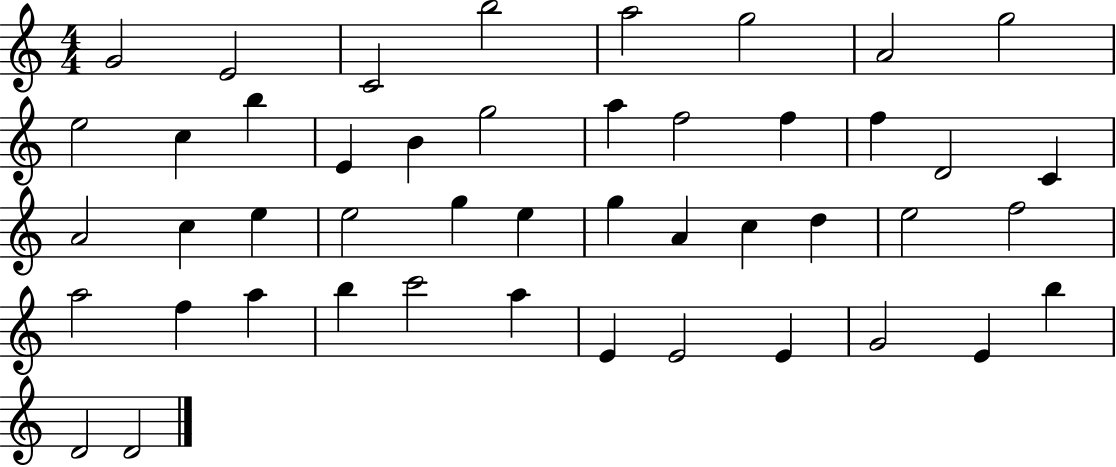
G4/h E4/h C4/h B5/h A5/h G5/h A4/h G5/h E5/h C5/q B5/q E4/q B4/q G5/h A5/q F5/h F5/q F5/q D4/h C4/q A4/h C5/q E5/q E5/h G5/q E5/q G5/q A4/q C5/q D5/q E5/h F5/h A5/h F5/q A5/q B5/q C6/h A5/q E4/q E4/h E4/q G4/h E4/q B5/q D4/h D4/h